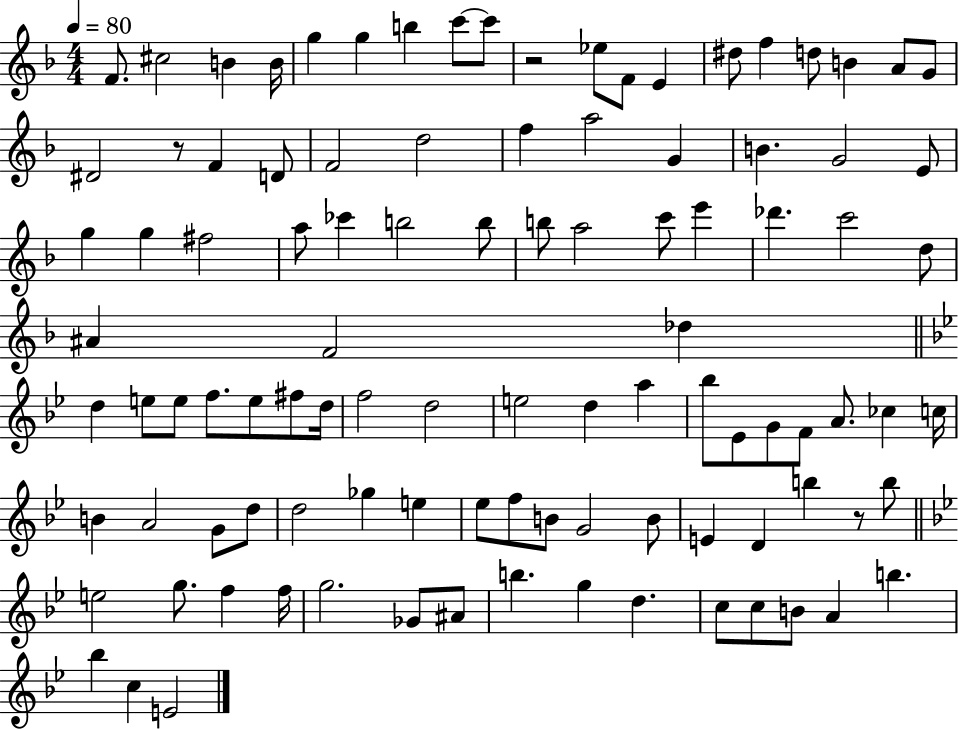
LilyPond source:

{
  \clef treble
  \numericTimeSignature
  \time 4/4
  \key f \major
  \tempo 4 = 80
  f'8. cis''2 b'4 b'16 | g''4 g''4 b''4 c'''8~ c'''8 | r2 ees''8 f'8 e'4 | dis''8 f''4 d''8 b'4 a'8 g'8 | \break dis'2 r8 f'4 d'8 | f'2 d''2 | f''4 a''2 g'4 | b'4. g'2 e'8 | \break g''4 g''4 fis''2 | a''8 ces'''4 b''2 b''8 | b''8 a''2 c'''8 e'''4 | des'''4. c'''2 d''8 | \break ais'4 f'2 des''4 | \bar "||" \break \key bes \major d''4 e''8 e''8 f''8. e''8 fis''8 d''16 | f''2 d''2 | e''2 d''4 a''4 | bes''8 ees'8 g'8 f'8 a'8. ces''4 c''16 | \break b'4 a'2 g'8 d''8 | d''2 ges''4 e''4 | ees''8 f''8 b'8 g'2 b'8 | e'4 d'4 b''4 r8 b''8 | \break \bar "||" \break \key bes \major e''2 g''8. f''4 f''16 | g''2. ges'8 ais'8 | b''4. g''4 d''4. | c''8 c''8 b'8 a'4 b''4. | \break bes''4 c''4 e'2 | \bar "|."
}